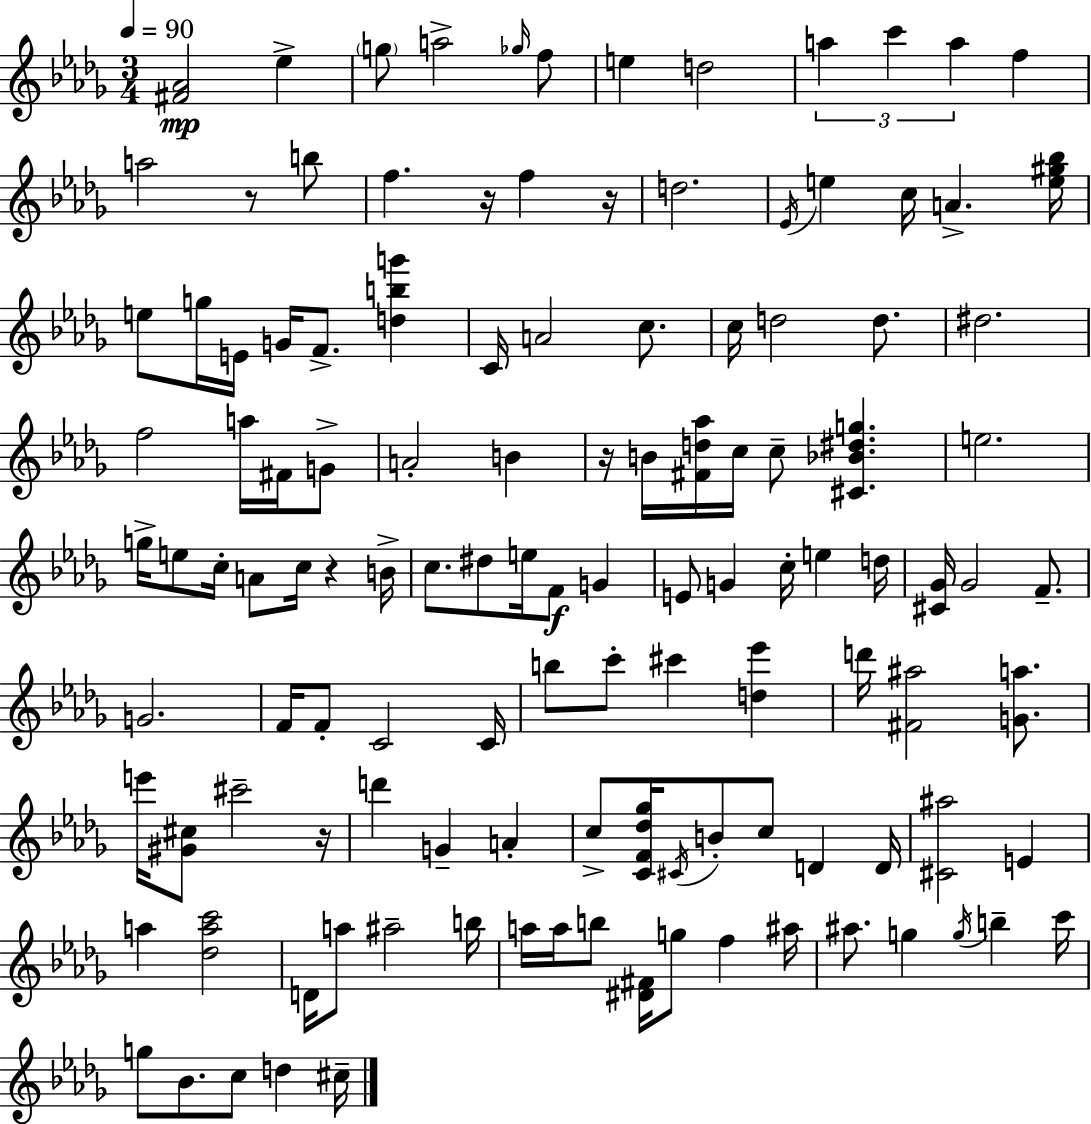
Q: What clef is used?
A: treble